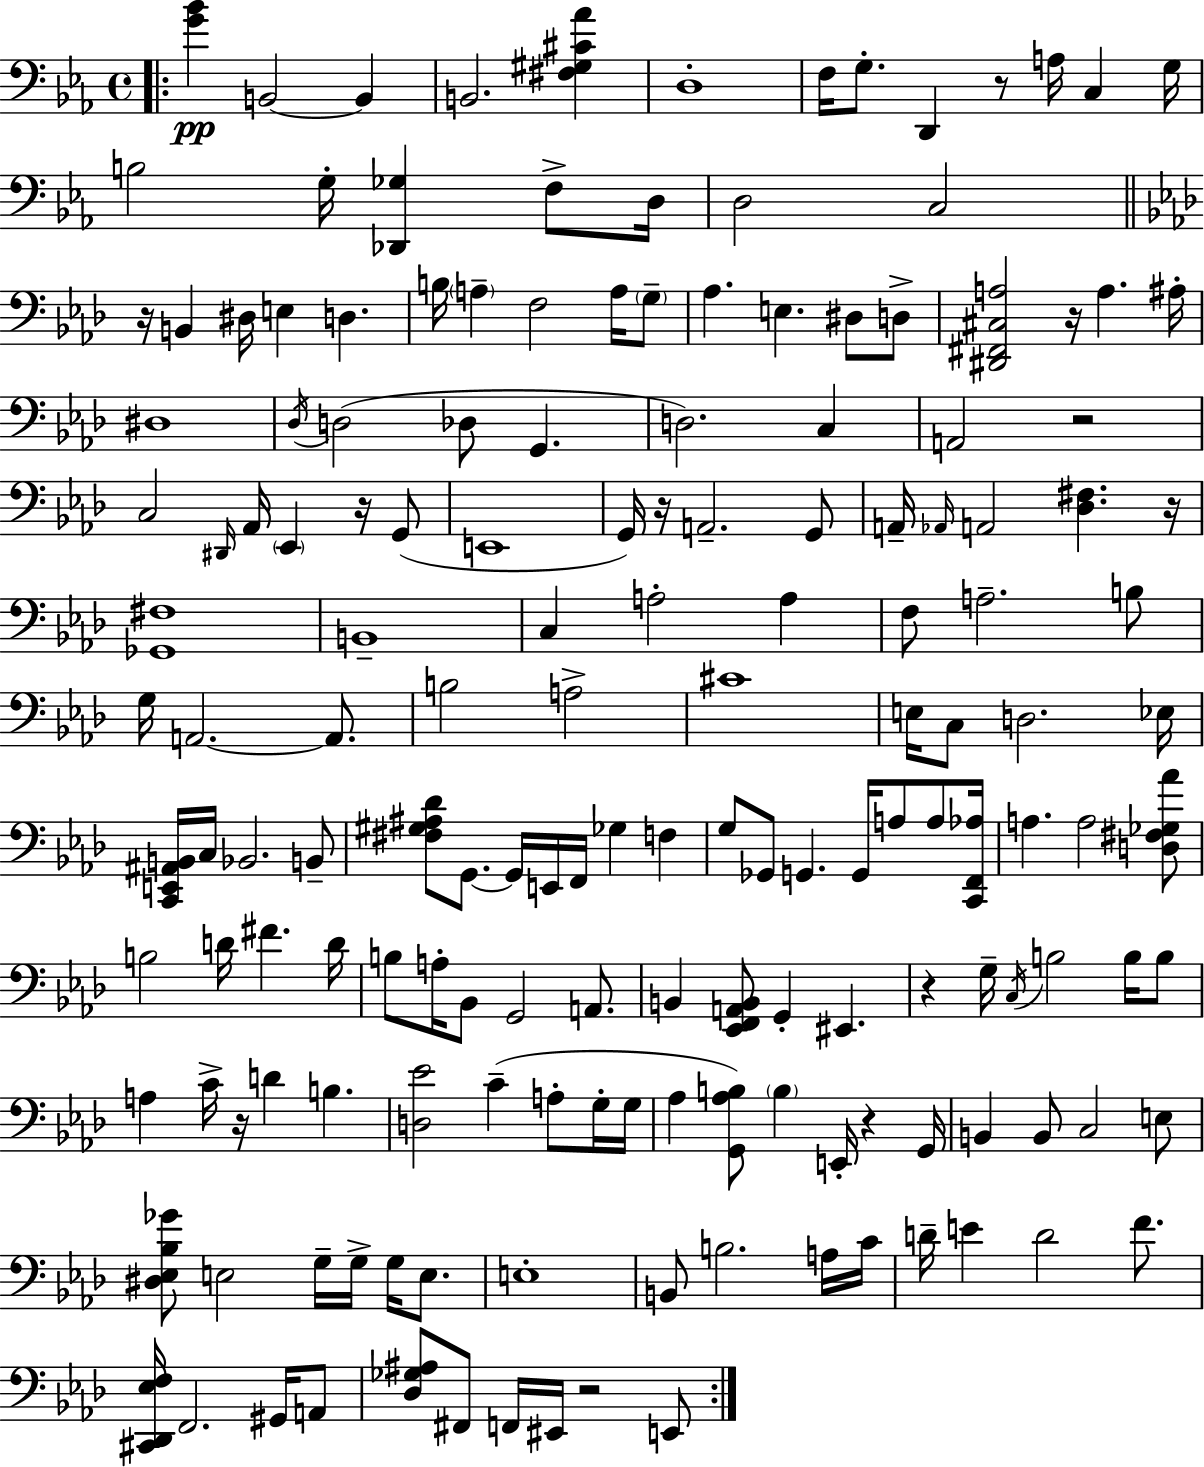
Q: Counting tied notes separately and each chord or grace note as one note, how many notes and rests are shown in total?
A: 166